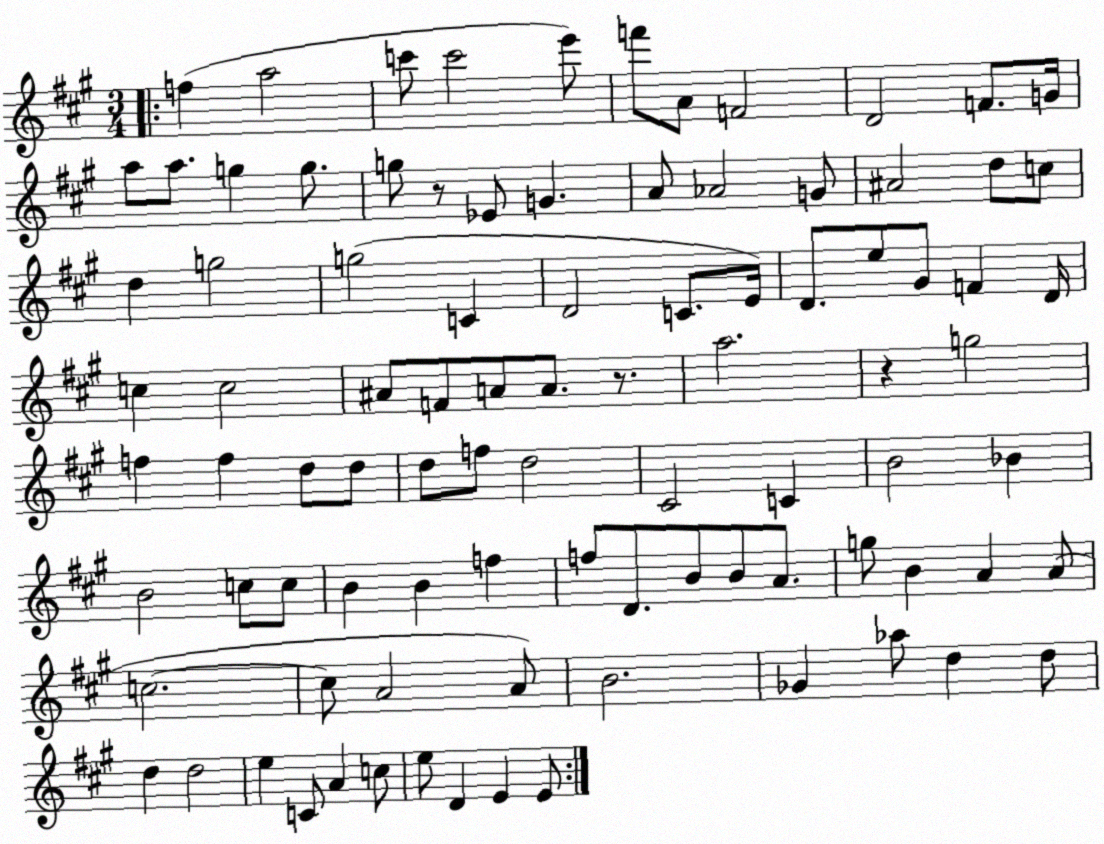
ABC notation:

X:1
T:
M:3/4
L:1/8
K:A
|: (=f2 a4 | =c' =c'4 e') | =f' A =F4 | D4 =F3/2 =G/2 |
a a3/2 =g2 =g3/2 | =g z _E =G3 | A _A4 =G | ^A4 d =c |
d2 =g4 | (=g4 =C2 | D4 =C3/2 E/2) | D3/2 e G =F2 D/2 |
=c2 =c4 | ^A =F =A =A3/2 z3/2 | a6 | z2 =g4 |
=f2 =f2 d d | d =f d4 | C4 =C2 | B4 _B2 |
B4 =c =c | B2 B2 =f2 | =f D3/2 B B A3/2 | =g B2 A2 (A |
=c6- | =c A4 A) | B6 | _G2 _a d2 d |
d2 d4 | e2 =C A2 =c | e D2 E2 E :|